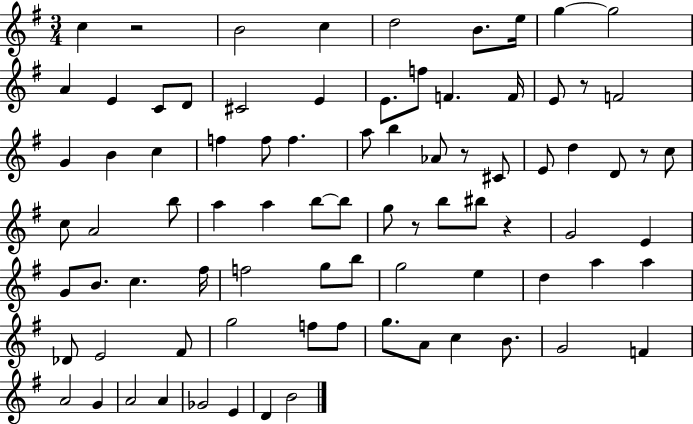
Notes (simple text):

C5/q R/h B4/h C5/q D5/h B4/e. E5/s G5/q G5/h A4/q E4/q C4/e D4/e C#4/h E4/q E4/e. F5/e F4/q. F4/s E4/e R/e F4/h G4/q B4/q C5/q F5/q F5/e F5/q. A5/e B5/q Ab4/e R/e C#4/e E4/e D5/q D4/e R/e C5/e C5/e A4/h B5/e A5/q A5/q B5/e B5/e G5/e R/e B5/e B#5/e R/q G4/h E4/q G4/e B4/e. C5/q. F#5/s F5/h G5/e B5/e G5/h E5/q D5/q A5/q A5/q Db4/e E4/h F#4/e G5/h F5/e F5/e G5/e. A4/e C5/q B4/e. G4/h F4/q A4/h G4/q A4/h A4/q Gb4/h E4/q D4/q B4/h